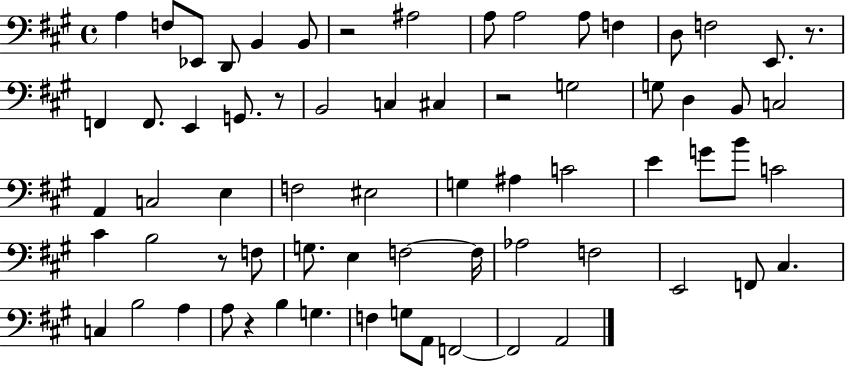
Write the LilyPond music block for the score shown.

{
  \clef bass
  \time 4/4
  \defaultTimeSignature
  \key a \major
  a4 f8 ees,8 d,8 b,4 b,8 | r2 ais2 | a8 a2 a8 f4 | d8 f2 e,8. r8. | \break f,4 f,8. e,4 g,8. r8 | b,2 c4 cis4 | r2 g2 | g8 d4 b,8 c2 | \break a,4 c2 e4 | f2 eis2 | g4 ais4 c'2 | e'4 g'8 b'8 c'2 | \break cis'4 b2 r8 f8 | g8. e4 f2~ f16 | aes2 f2 | e,2 f,8 cis4. | \break c4 b2 a4 | a8 r4 b4 g4. | f4 g8 a,8 f,2~ | f,2 a,2 | \break \bar "|."
}